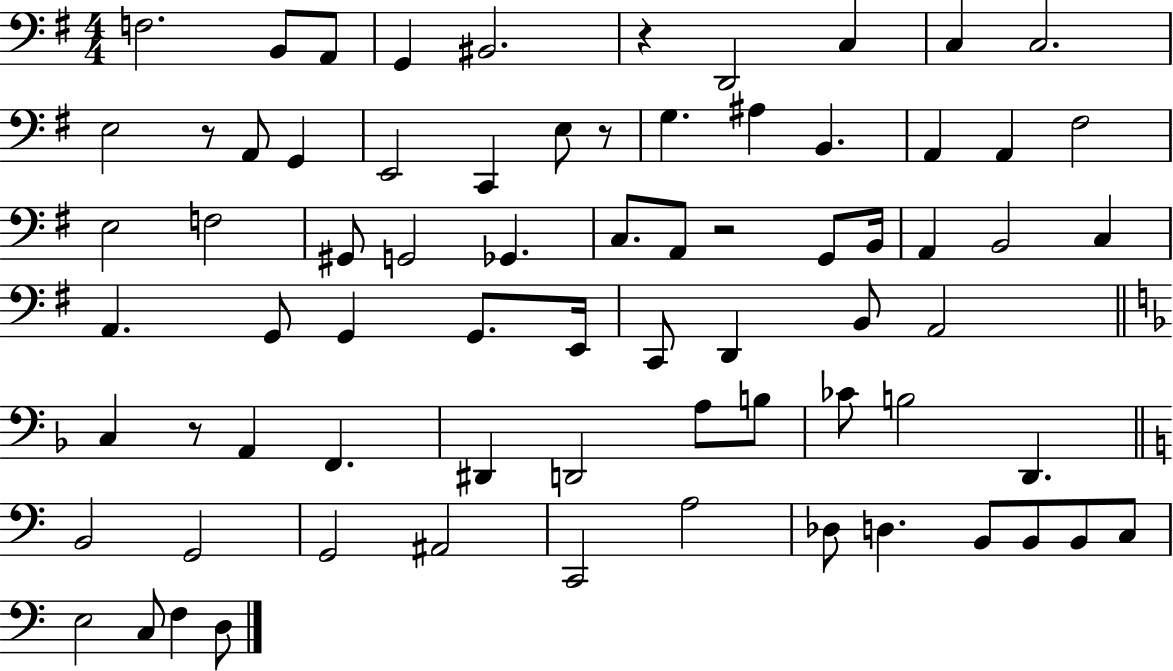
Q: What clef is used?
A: bass